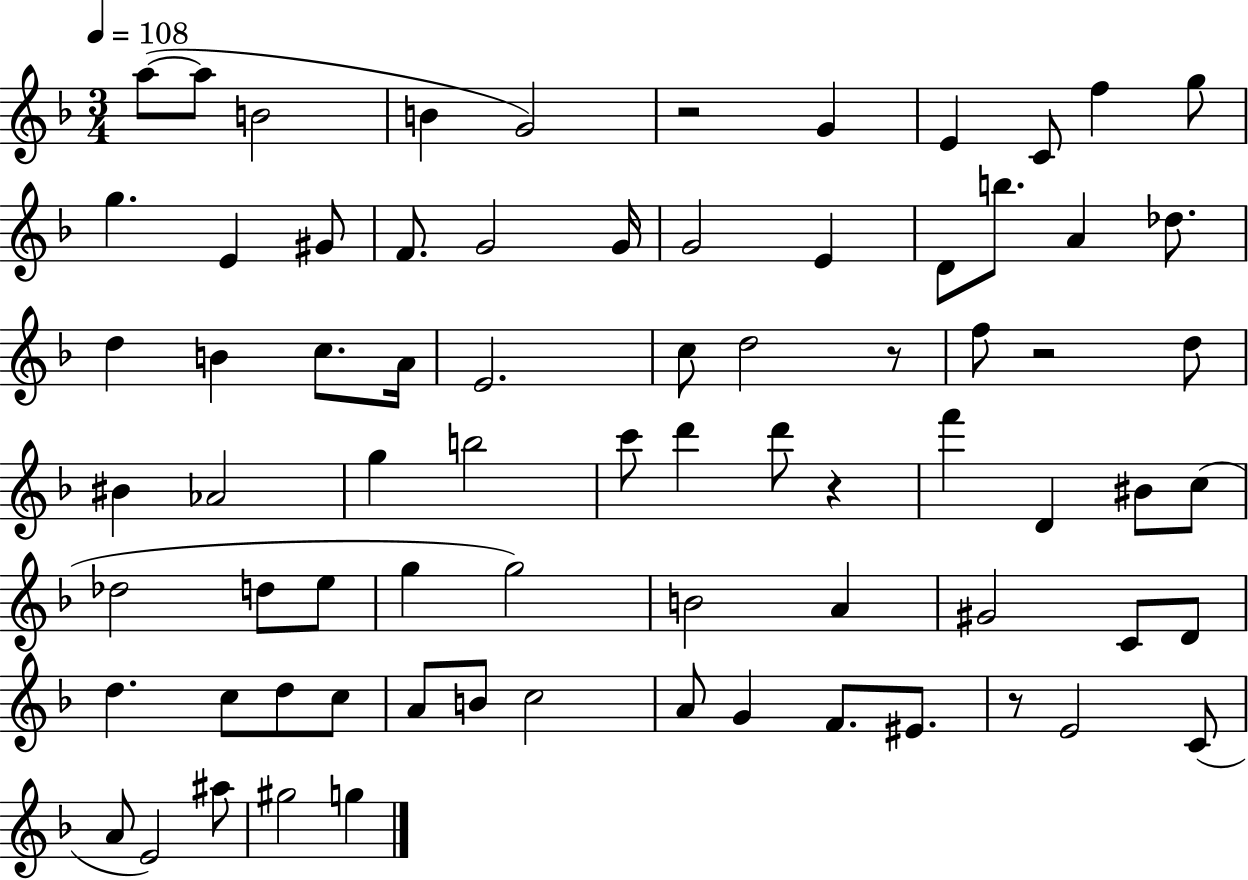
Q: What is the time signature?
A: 3/4